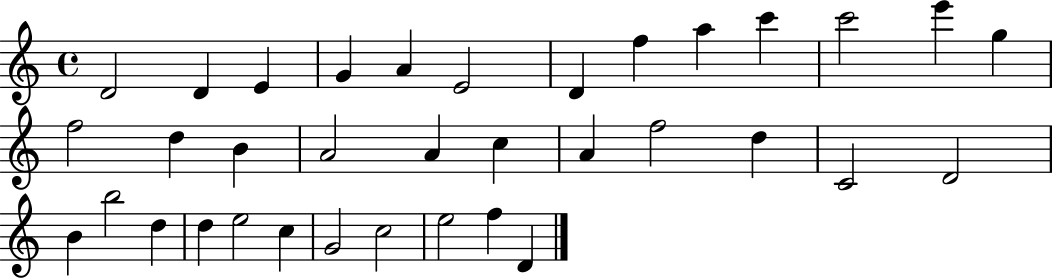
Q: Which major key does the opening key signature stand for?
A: C major